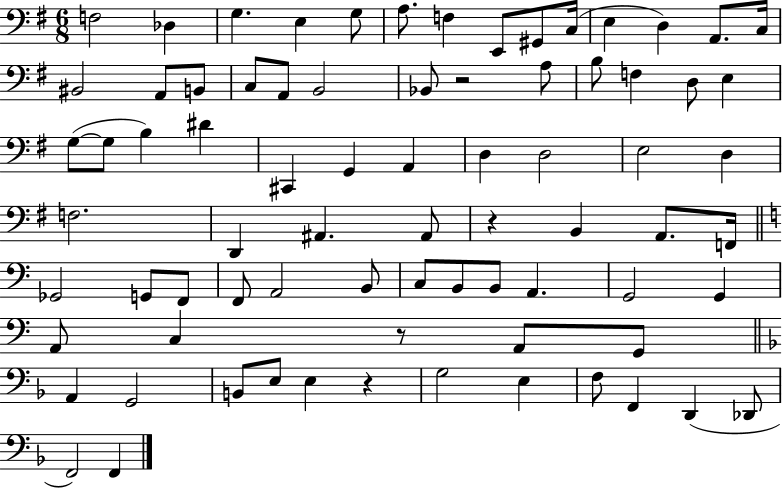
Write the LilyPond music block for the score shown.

{
  \clef bass
  \numericTimeSignature
  \time 6/8
  \key g \major
  f2 des4 | g4. e4 g8 | a8. f4 e,8 gis,8 c16( | e4 d4) a,8. c16 | \break bis,2 a,8 b,8 | c8 a,8 b,2 | bes,8 r2 a8 | b8 f4 d8 e4 | \break g8~( g8 b4) dis'4 | cis,4 g,4 a,4 | d4 d2 | e2 d4 | \break f2. | d,4 ais,4. ais,8 | r4 b,4 a,8. f,16 | \bar "||" \break \key a \minor ges,2 g,8 f,8 | f,8 a,2 b,8 | c8 b,8 b,8 a,4. | g,2 g,4 | \break a,8 c4 r8 a,8 g,8 | \bar "||" \break \key f \major a,4 g,2 | b,8 e8 e4 r4 | g2 e4 | f8 f,4 d,4( des,8 | \break f,2) f,4 | \bar "|."
}